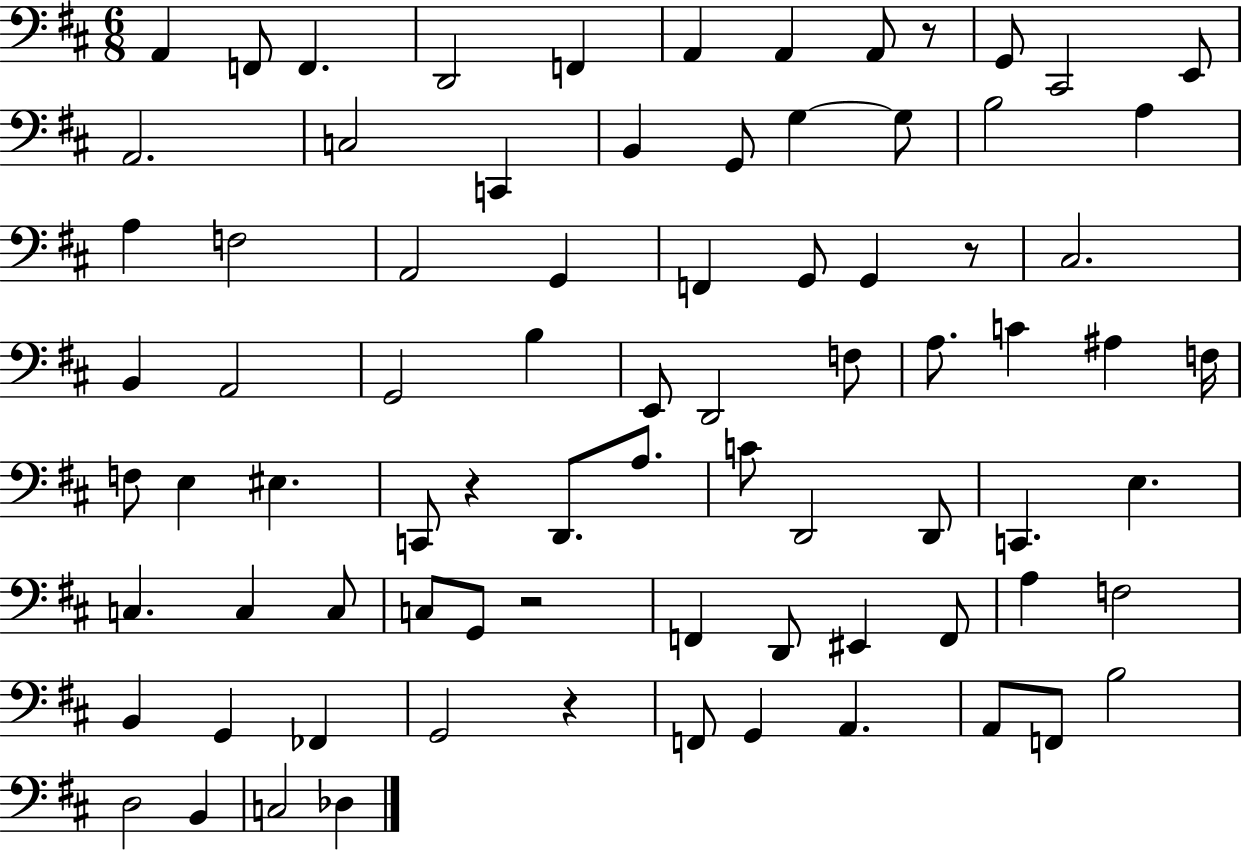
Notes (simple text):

A2/q F2/e F2/q. D2/h F2/q A2/q A2/q A2/e R/e G2/e C#2/h E2/e A2/h. C3/h C2/q B2/q G2/e G3/q G3/e B3/h A3/q A3/q F3/h A2/h G2/q F2/q G2/e G2/q R/e C#3/h. B2/q A2/h G2/h B3/q E2/e D2/h F3/e A3/e. C4/q A#3/q F3/s F3/e E3/q E#3/q. C2/e R/q D2/e. A3/e. C4/e D2/h D2/e C2/q. E3/q. C3/q. C3/q C3/e C3/e G2/e R/h F2/q D2/e E#2/q F2/e A3/q F3/h B2/q G2/q Fb2/q G2/h R/q F2/e G2/q A2/q. A2/e F2/e B3/h D3/h B2/q C3/h Db3/q